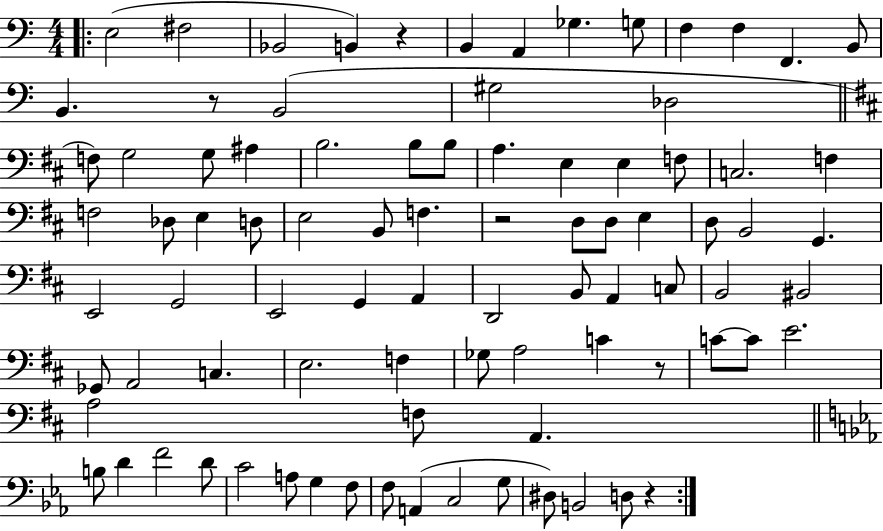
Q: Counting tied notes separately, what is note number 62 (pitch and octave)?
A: C4